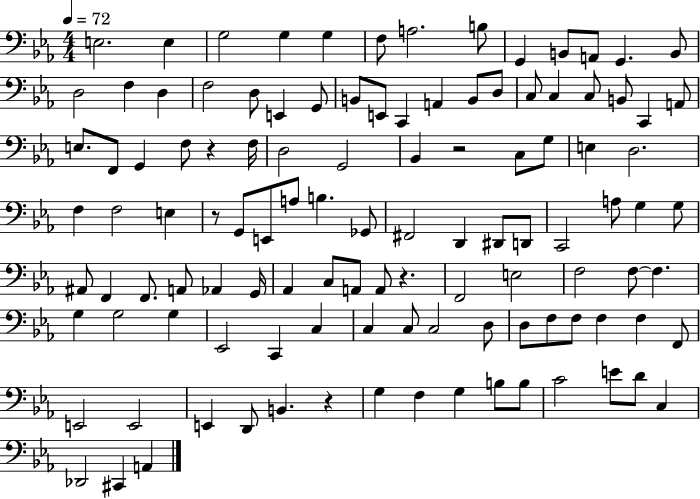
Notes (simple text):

E3/h. E3/q G3/h G3/q G3/q F3/e A3/h. B3/e G2/q B2/e A2/e G2/q. B2/e D3/h F3/q D3/q F3/h D3/e E2/q G2/e B2/e E2/e C2/q A2/q B2/e D3/e C3/e C3/q C3/e B2/e C2/q A2/e E3/e. F2/e G2/q F3/e R/q F3/s D3/h G2/h Bb2/q R/h C3/e G3/e E3/q D3/h. F3/q F3/h E3/q R/e G2/e E2/e A3/e B3/q. Gb2/e F#2/h D2/q D#2/e D2/e C2/h A3/e G3/q G3/e A#2/e F2/q F2/e. A2/e Ab2/q G2/s Ab2/q C3/e A2/e A2/e R/q. F2/h E3/h F3/h F3/e F3/q. G3/q G3/h G3/q Eb2/h C2/q C3/q C3/q C3/e C3/h D3/e D3/e F3/e F3/e F3/q F3/q F2/e E2/h E2/h E2/q D2/e B2/q. R/q G3/q F3/q G3/q B3/e B3/e C4/h E4/e D4/e C3/q Db2/h C#2/q A2/q